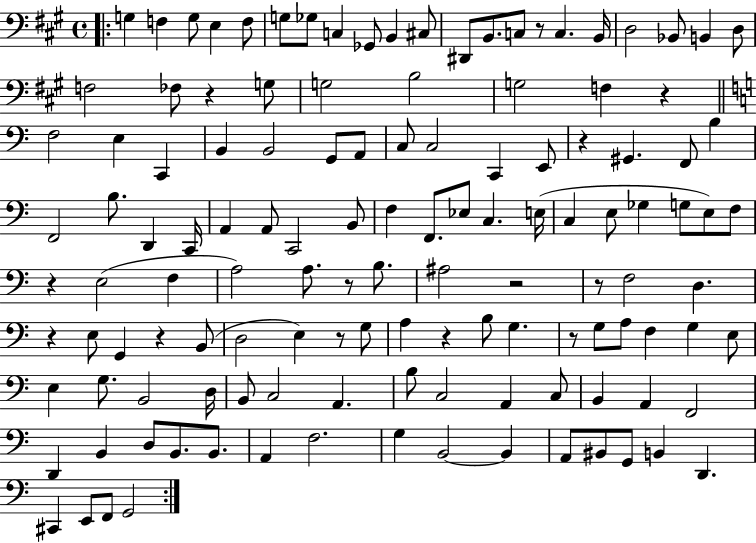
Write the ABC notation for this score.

X:1
T:
M:C
L:1/8
K:A clef=bass
|: =G,2 =F,2 =G, E,2 =F, | =G, _G, =C,2 _G,, B,,2 ^C, | ^D,, B,,3/2 =C, z =C,3 B,,/2 | D,4 _B,, =B,,2 D, |
=F,4 _F, z2 =G, | =G,4 B,4 | =G,4 =F,2 z2 ||
K:C clef=bass
F,4 E,2 C,,2 | B,,2 B,,4 G,, A,, | C, C,4 C,,2 E,, | z2 ^G,,3 F,, B,2 |
F,,4 B,3/2 D,,2 C,,/2 | A,,2 A,, C,,4 B,, | F,2 F,,3/2 _E, C,3 (=E,/2 | C,2 E, _G,2 =G, E,) F, |
z2 (E,4 F,2 | A,4) A,3/2 z B,3/2 | ^A,4 z4 | z F,4 D,3 |
z2 E, G,,2 z2 (B,, | D,4 E,2) z G, | A,2 z2 B, G,3 | z G, A, F,2 G,2 E, |
E,2 G,3/2 B,,4 D,/2 | B,, C,4 A,,3 | B, C,4 A,,2 C, | B,,2 A,,2 F,,4 |
D,,2 B,,2 D, B,,3/2 B,,3/2 | A,,2 F,6 | G,2 B,,4- B,,2 | A,, ^B,, G,, =B,,2 D,,3 |
^C,,2 E,, F,, G,,4 :|